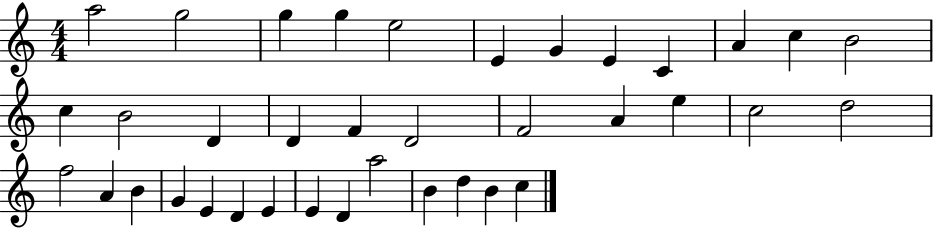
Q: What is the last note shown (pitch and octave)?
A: C5